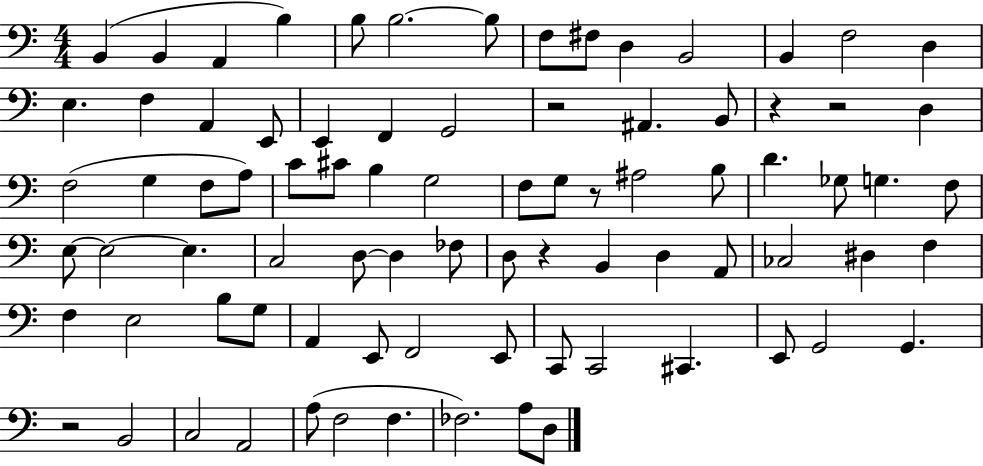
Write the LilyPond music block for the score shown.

{
  \clef bass
  \numericTimeSignature
  \time 4/4
  \key c \major
  b,4( b,4 a,4 b4) | b8 b2.~ b8 | f8 fis8 d4 b,2 | b,4 f2 d4 | \break e4. f4 a,4 e,8 | e,4 f,4 g,2 | r2 ais,4. b,8 | r4 r2 d4 | \break f2( g4 f8 a8) | c'8 cis'8 b4 g2 | f8 g8 r8 ais2 b8 | d'4. ges8 g4. f8 | \break e8~ e2~ e4. | c2 d8~ d4 fes8 | d8 r4 b,4 d4 a,8 | ces2 dis4 f4 | \break f4 e2 b8 g8 | a,4 e,8 f,2 e,8 | c,8 c,2 cis,4. | e,8 g,2 g,4. | \break r2 b,2 | c2 a,2 | a8( f2 f4. | fes2.) a8 d8 | \break \bar "|."
}